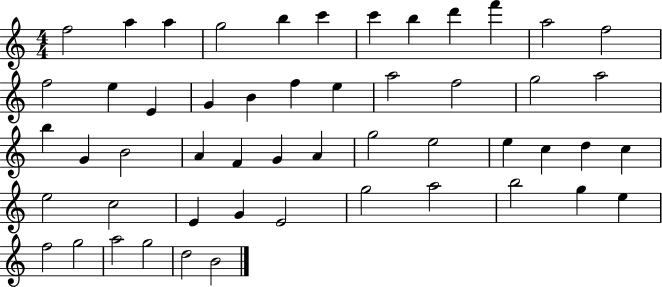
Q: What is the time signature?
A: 4/4